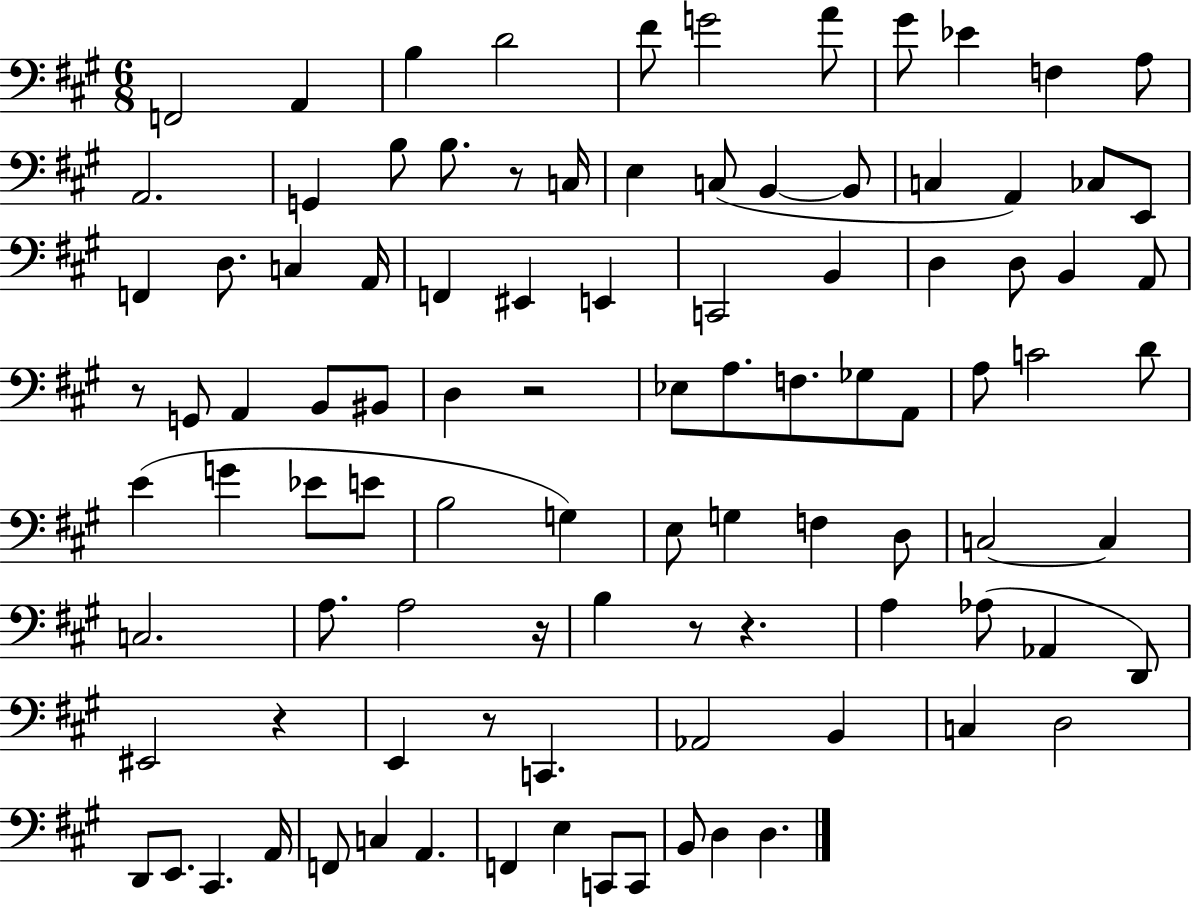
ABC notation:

X:1
T:
M:6/8
L:1/8
K:A clef=bass
=F,,4 A,,2 | B,2 D4 | F =G4 A | G _E2 =F,2 A, |
A,,6 | =G,,2 B, B,3/2 z =C,/2 | E,2 (=C, B,,2- B,, | =C,2 A,,2) _C, E,, |
=F,,2 D,3/2 =C,2 A,,/2 | =F,,2 ^E,,2 =E,,2 | =C,,4 B,,2 | D,2 D, B,,2 A,, |
z =G,, A,,2 B,, ^B,, | D,2 z4 | _E, A,3/2 =F,3/2 _G, A,, | A, =C4 D |
(E2 =G2 _E =E | B,4 =G,2) | E, =G,2 =F,2 D, | =C,4- =C,2 |
=C,6 | A,3/2 A,4 z/2 | B,2 z z3 | A,2 (_A, _A,,2 D,,) |
^E,,4 z2 | E,,2 z =C,,3 | _A,,4 B,,2 | =C,2 D,4 |
D,, E,,3/2 C,,3 A,,/2 | =F,, =C,2 A,,3 | =F,,2 E,2 =C,, =C,, | B,, D,2 D,3 |]